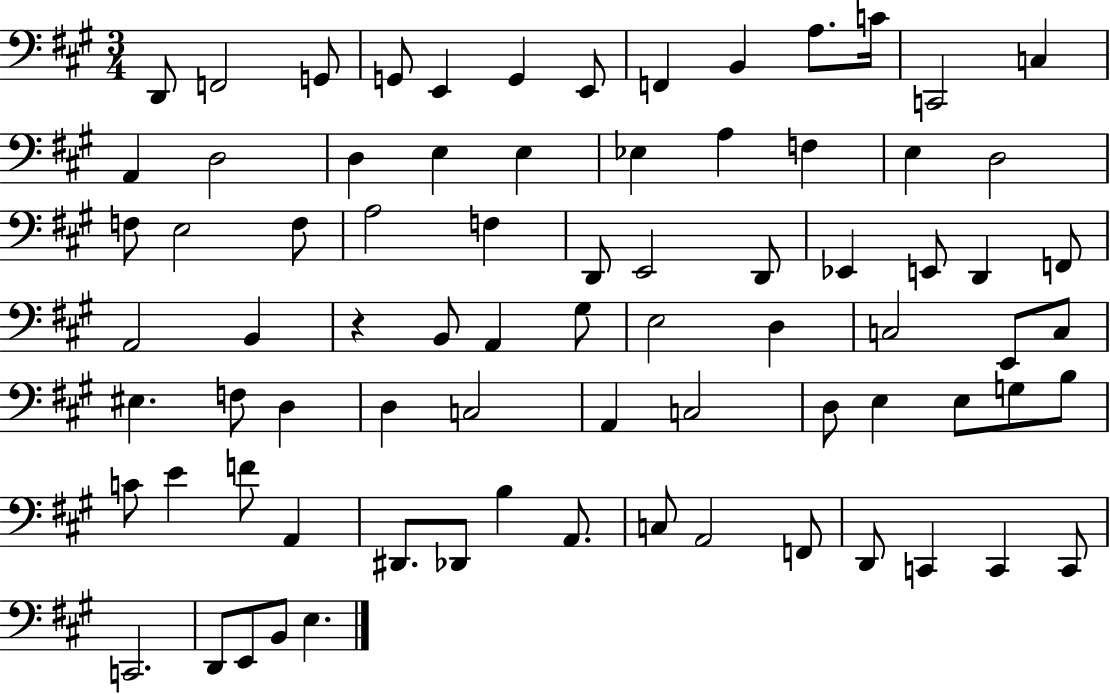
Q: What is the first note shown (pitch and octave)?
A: D2